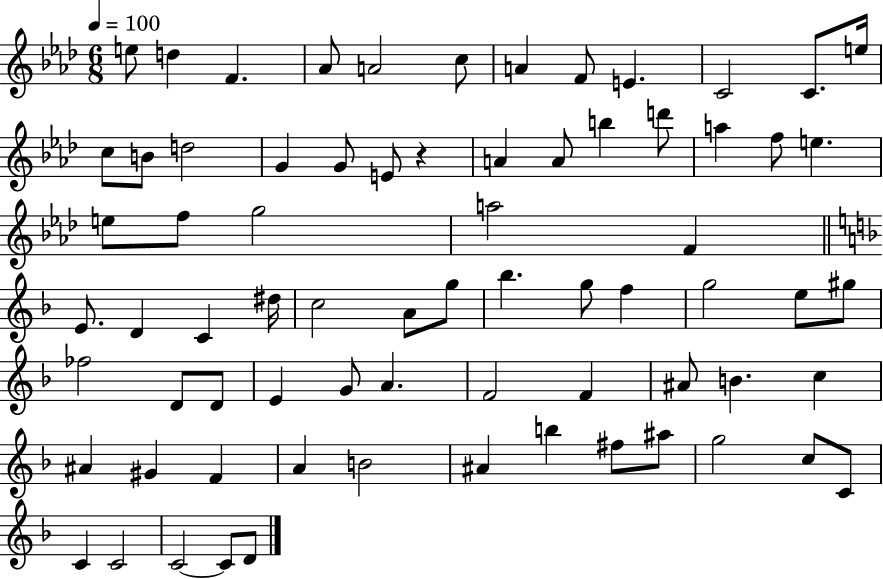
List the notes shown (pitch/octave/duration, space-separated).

E5/e D5/q F4/q. Ab4/e A4/h C5/e A4/q F4/e E4/q. C4/h C4/e. E5/s C5/e B4/e D5/h G4/q G4/e E4/e R/q A4/q A4/e B5/q D6/e A5/q F5/e E5/q. E5/e F5/e G5/h A5/h F4/q E4/e. D4/q C4/q D#5/s C5/h A4/e G5/e Bb5/q. G5/e F5/q G5/h E5/e G#5/e Fb5/h D4/e D4/e E4/q G4/e A4/q. F4/h F4/q A#4/e B4/q. C5/q A#4/q G#4/q F4/q A4/q B4/h A#4/q B5/q F#5/e A#5/e G5/h C5/e C4/e C4/q C4/h C4/h C4/e D4/e